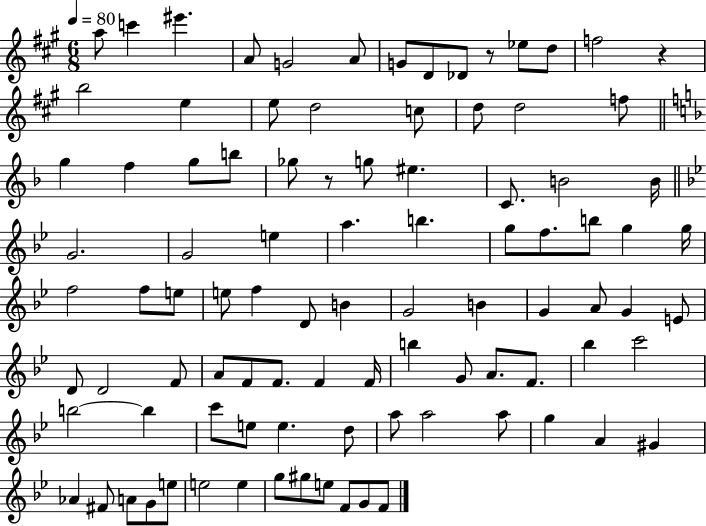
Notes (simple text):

A5/e C6/q E#6/q. A4/e G4/h A4/e G4/e D4/e Db4/e R/e Eb5/e D5/e F5/h R/q B5/h E5/q E5/e D5/h C5/e D5/e D5/h F5/e G5/q F5/q G5/e B5/e Gb5/e R/e G5/e E#5/q. C4/e. B4/h B4/s G4/h. G4/h E5/q A5/q. B5/q. G5/e F5/e. B5/e G5/q G5/s F5/h F5/e E5/e E5/e F5/q D4/e B4/q G4/h B4/q G4/q A4/e G4/q E4/e D4/e D4/h F4/e A4/e F4/e F4/e. F4/q F4/s B5/q G4/e A4/e. F4/e. Bb5/q C6/h B5/h B5/q C6/e E5/e E5/q. D5/e A5/e A5/h A5/e G5/q A4/q G#4/q Ab4/q F#4/e A4/e G4/e E5/e E5/h E5/q G5/e G#5/e E5/e F4/e G4/e F4/e